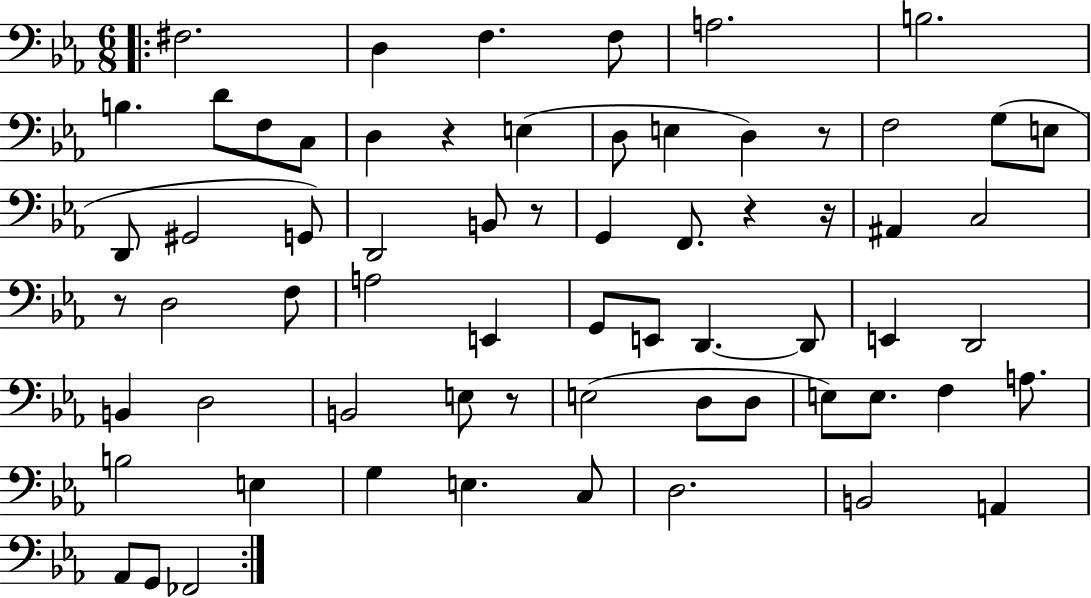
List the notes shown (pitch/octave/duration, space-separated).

F#3/h. D3/q F3/q. F3/e A3/h. B3/h. B3/q. D4/e F3/e C3/e D3/q R/q E3/q D3/e E3/q D3/q R/e F3/h G3/e E3/e D2/e G#2/h G2/e D2/h B2/e R/e G2/q F2/e. R/q R/s A#2/q C3/h R/e D3/h F3/e A3/h E2/q G2/e E2/e D2/q. D2/e E2/q D2/h B2/q D3/h B2/h E3/e R/e E3/h D3/e D3/e E3/e E3/e. F3/q A3/e. B3/h E3/q G3/q E3/q. C3/e D3/h. B2/h A2/q Ab2/e G2/e Fb2/h